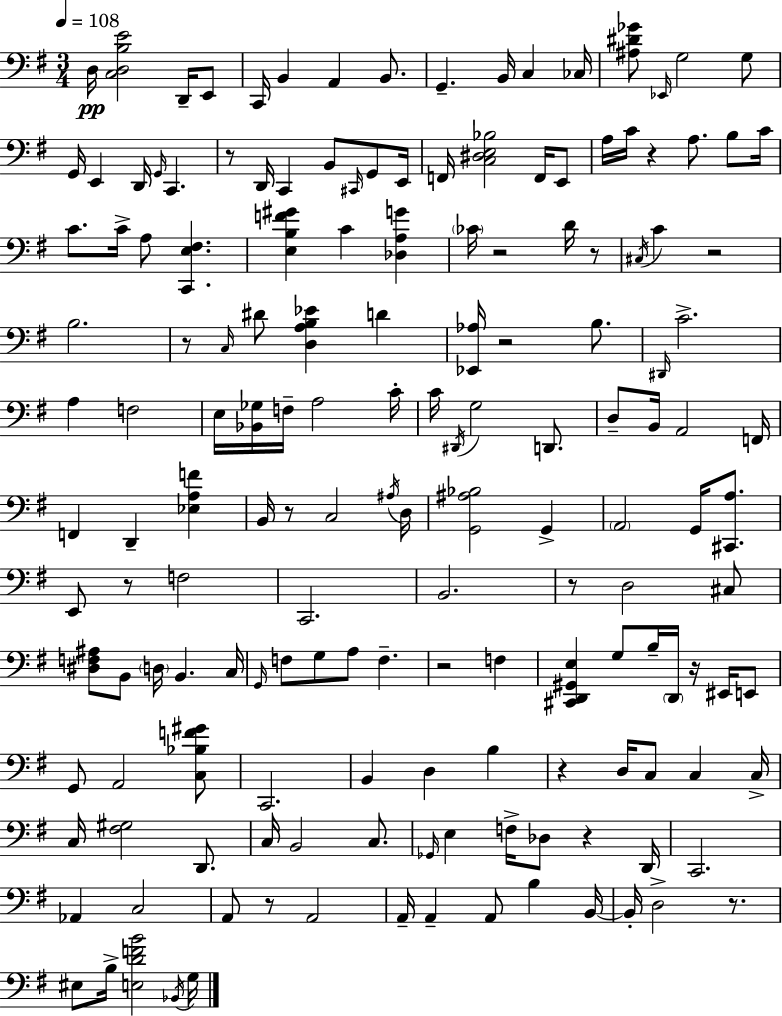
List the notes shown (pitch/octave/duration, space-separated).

D3/s [C3,D3,B3,E4]/h D2/s E2/e C2/s B2/q A2/q B2/e. G2/q. B2/s C3/q Cb3/s [A#3,D#4,Gb4]/e {Eb2/s} G3/h G3/e G2/s E2/q D2/s {G2/s} C2/q. R/e D2/s C2/q B2/e {C#2/s} G2/e E2/s F2/s [C3,D#3,E3,Bb3]/h F2/s E2/e A3/s C4/s R/q A3/e. B3/e C4/s C4/e. C4/s A3/e [C2,E3,F#3]/q. [E3,B3,F4,G#4]/q C4/q [Db3,A3,G4]/q Cb4/s R/h D4/s R/e {C#3/s} C4/q R/h B3/h. R/e {C3/s} D#4/e [D3,A3,B3,Eb4]/q D4/q [Eb2,Ab3]/s R/h B3/e. {D#2/s} C4/h. A3/q F3/h E3/s [Bb2,Gb3]/s F3/s A3/h C4/s C4/s {D#2/s} G3/h D2/e. D3/e B2/s A2/h F2/s F2/q D2/q [Eb3,A3,F4]/q B2/s R/e C3/h {A#3/s} D3/s [G2,A#3,Bb3]/h G2/q A2/h G2/s [C#2,A3]/e. E2/e R/e F3/h C2/h. B2/h. R/e D3/h C#3/e [D#3,F3,A#3]/e B2/e D3/s B2/q. C3/s {G2/s} F3/e G3/e A3/e F3/q. R/h F3/q [C#2,D2,G#2,E3]/q G3/e B3/s D2/s R/s E#2/s E2/e G2/e A2/h [C3,Bb3,F4,G#4]/e C2/h. B2/q D3/q B3/q R/q D3/s C3/e C3/q C3/s C3/s [F#3,G#3]/h D2/e. C3/s B2/h C3/e. {Gb2/s} E3/q F3/s Db3/e R/q D2/s C2/h. Ab2/q C3/h A2/e R/e A2/h A2/s A2/q A2/e B3/q B2/s B2/s D3/h R/e. E#3/e B3/s [E3,D4,F4,B4]/h {Bb2/s} G3/s